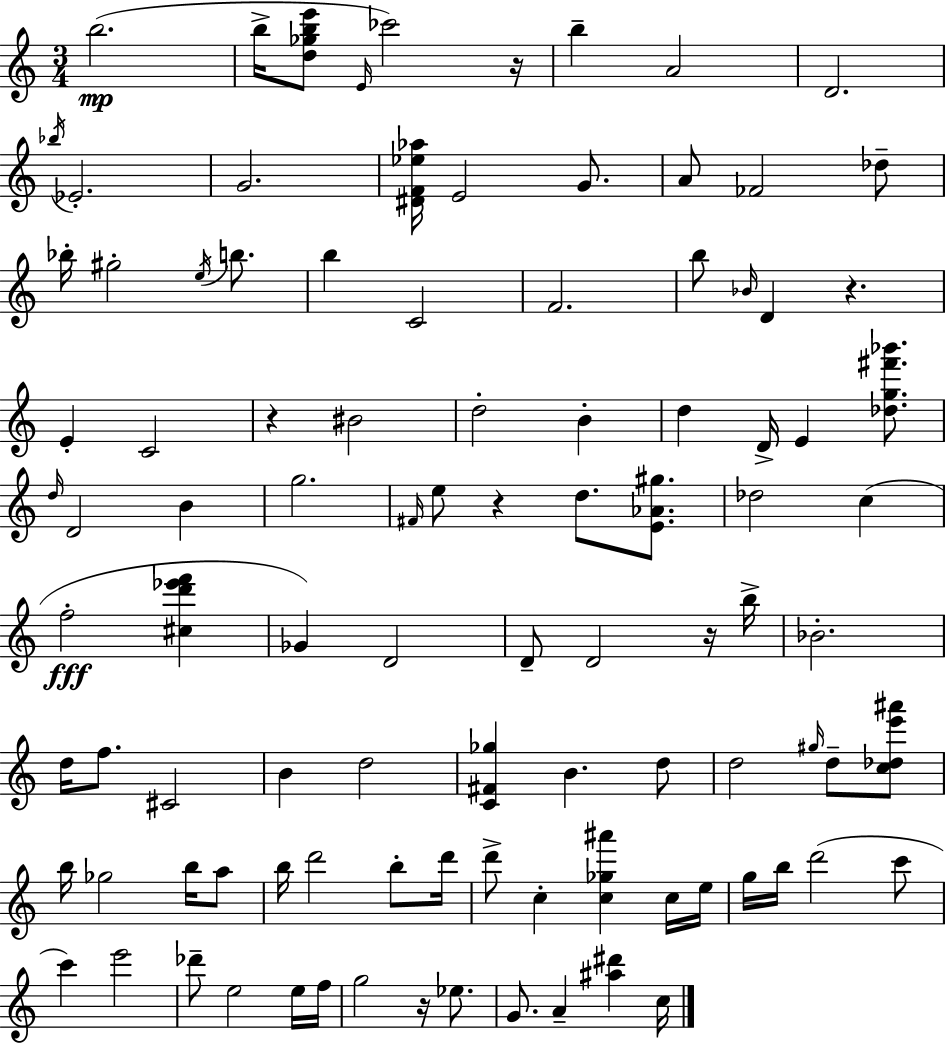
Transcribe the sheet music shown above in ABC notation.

X:1
T:
M:3/4
L:1/8
K:Am
(!mp!b6 | !accent!b/2 [d_gbe'] {E/2} _c'4) z/2 | !tenuto!b2 A4 | D6 |
{/_b/2} ._E6 | G6 | [^DF_e_a]/2 =E4 G3/2 | A _F4 !tenuto!_d |
._b/2 .^g4 {/e/2} =b3/2 | b2 C4 | F6 | b {_B/2} D2 z3 |
.E2 C4 | z2 ^B4 | .d4 .B2 | d2 !accent!D/2 E2 [_dg^f'_b']3/2 |
{d/2} D4 B2 | g6 | {^F/2} e z2 d3/2 [E_A^g]3/2 | _d4 (c2 |
!fff!.f4 [^cd'_e'f']2 | _G2) D4 | !tenuto!D D4 z/2 !accent!b/2 | ._B6 |
d/2 f3/2 ^C4 | B2 d4 | [C^F_g]2 B3 d | d4 {^g/2} !tenuto!d [c_de'^a'] |
b/2 _g4 b/2 a | b/2 d'4 .b d'/2 | !accent!d' .c2 [c_g^a']2 c/2 e/2 | g/2 b/2 (d'4 c' |
c'2) e'4 | !tenuto!_d' e4 e/2 f/2 | g4 z/2 _e3/2 | G3/2 !tenuto!A2 [^a^d']2 c/2 |]